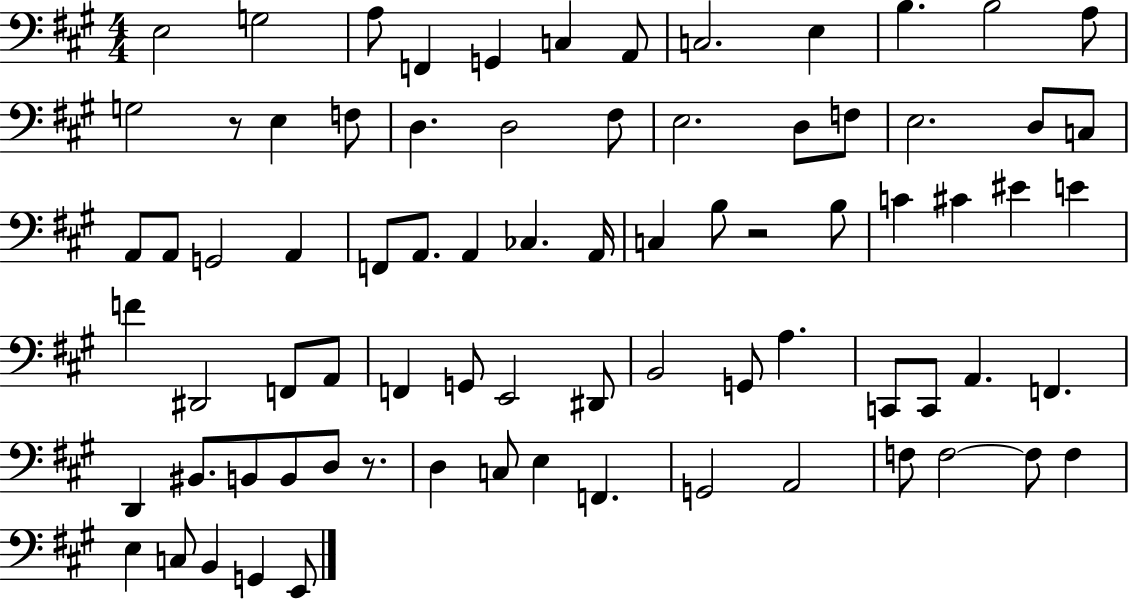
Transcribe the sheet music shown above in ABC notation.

X:1
T:
M:4/4
L:1/8
K:A clef=bass
E,4 =G,4 | A, =F,,2 =G,,2 =C,2 A,, | =C,6 E,2 | B,3 B,4 A, |
=G,4 z E,2 =F, | D,3 D,4 F, | E,6 D, =F, | E,6 D, =C, |
A,, A,, =G,,4 A,,2 | =F,, A,,3/2 A,,2 _C,3 A,,/2 | =C,2 B, z4 B, | =C2 ^C2 ^E2 =E2 |
=F2 ^D,,4 =F,, A,, | =F,,2 =G,, E,,4 ^D,, | B,,4 =G,, A,3 | =C,, =C,, A,,3 =F,,3 |
D,,2 ^B,,3/2 =B,, =B,, D, z3/2 | D,2 =C, E,2 =F,,3 | =G,,4 A,,4 | =F, =F,4- =F, =F,2 |
E,2 =C, B,,2 =G,,2 E,, |]